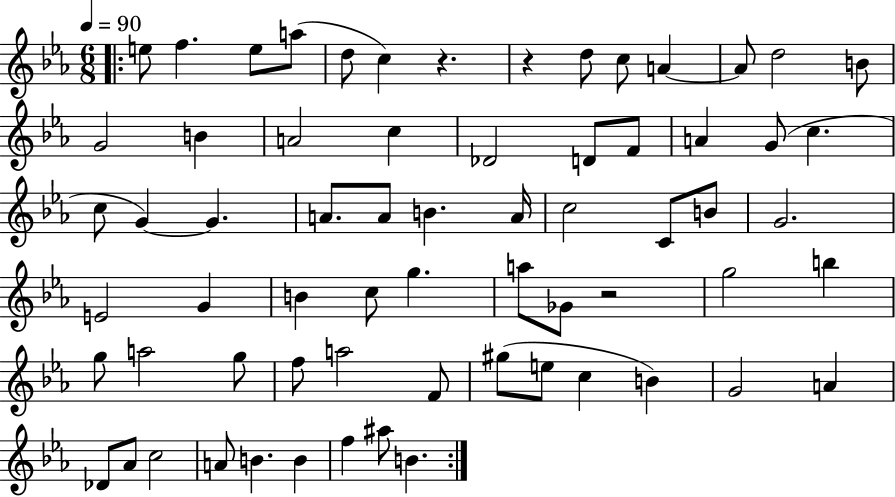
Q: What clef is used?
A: treble